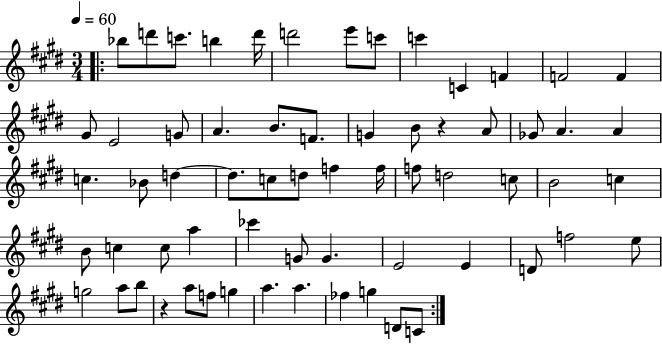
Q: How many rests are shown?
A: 2